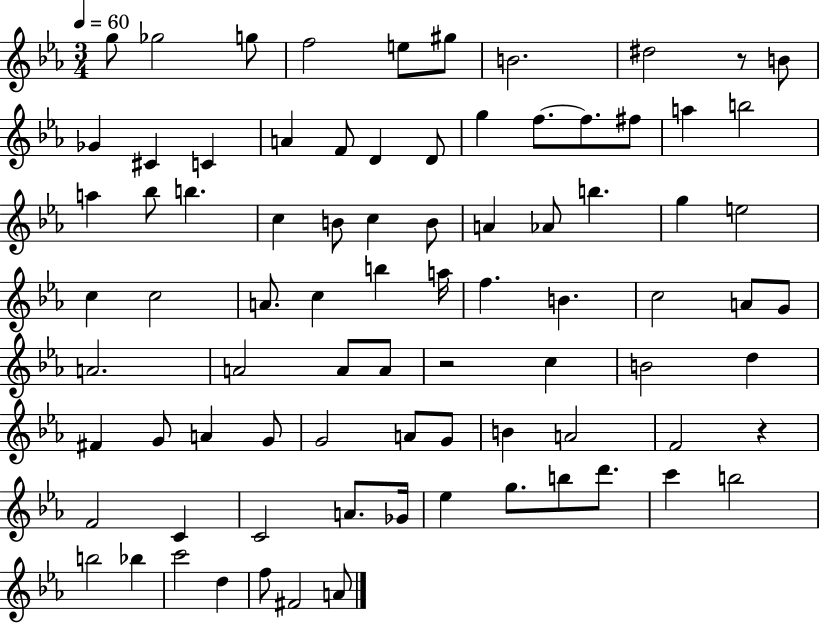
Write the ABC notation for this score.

X:1
T:
M:3/4
L:1/8
Q:1/4=60
K:Eb
g _g4 =g | f4 =e ^g | =B6 | ^d4 z =B |
_G2 ^C2 =C2 | =A2 F D2 D | g2 f3/2- f3/2 ^f | =a2 =b4 |
=a2 b =b3 | c2 =B c2 =B | =A2 _A =b3 | g2 =e4 |
c2 c4 | =A3/2 c2 =b2 =a/2 | f3 =B3 | c4 =A G |
=A6 | =A4 =A =A | z4 c2 | =B4 d2 |
^F2 G =A2 G | G4 =A G | =B2 =A4 | F4 z2 |
F4 C2 | C4 =A3/2 _G/2 | e2 g3/2 =b d'3/2 | c'2 =b4 |
=b4 _b2 | c'4 d2 | f ^F4 =A |]